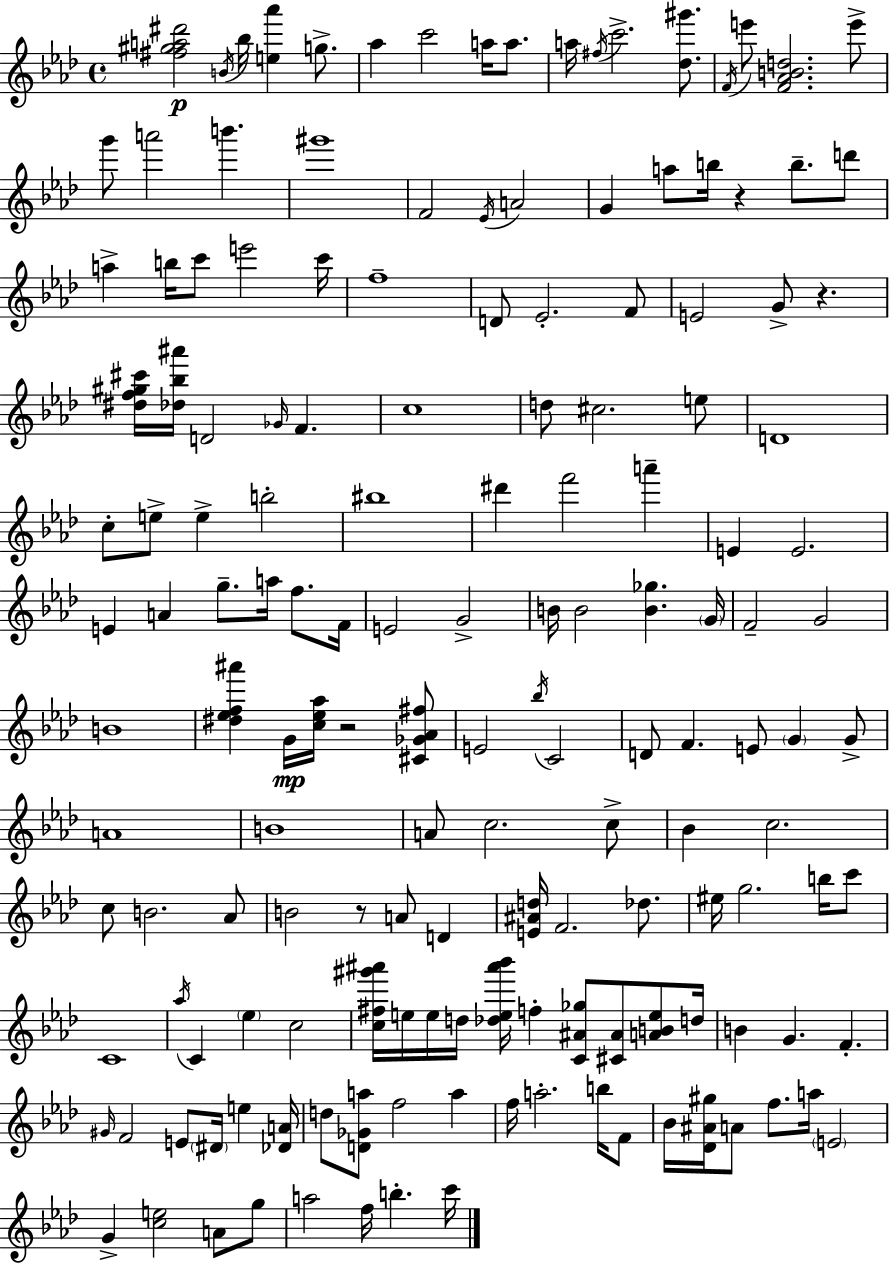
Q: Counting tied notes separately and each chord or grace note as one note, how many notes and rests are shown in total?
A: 157